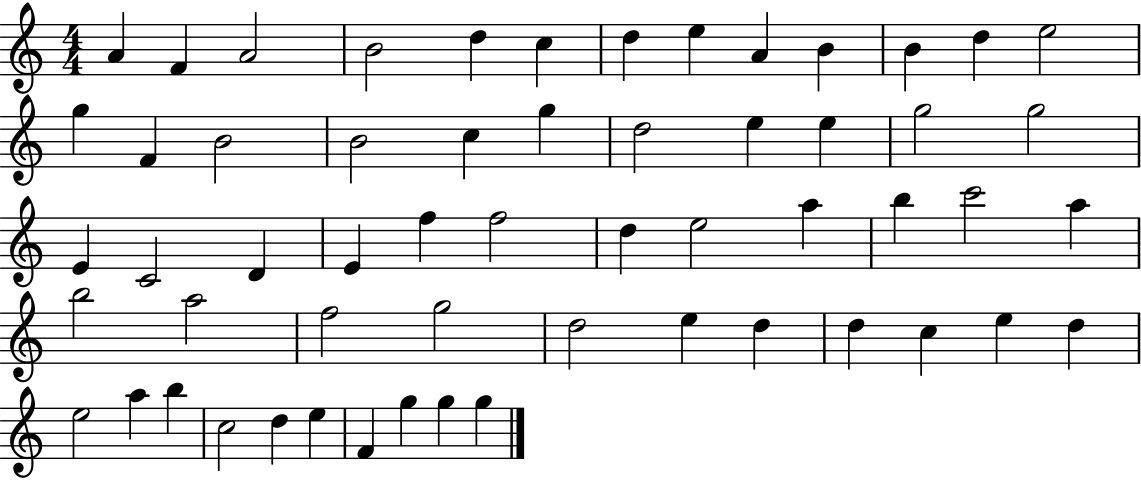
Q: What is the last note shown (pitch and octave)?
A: G5